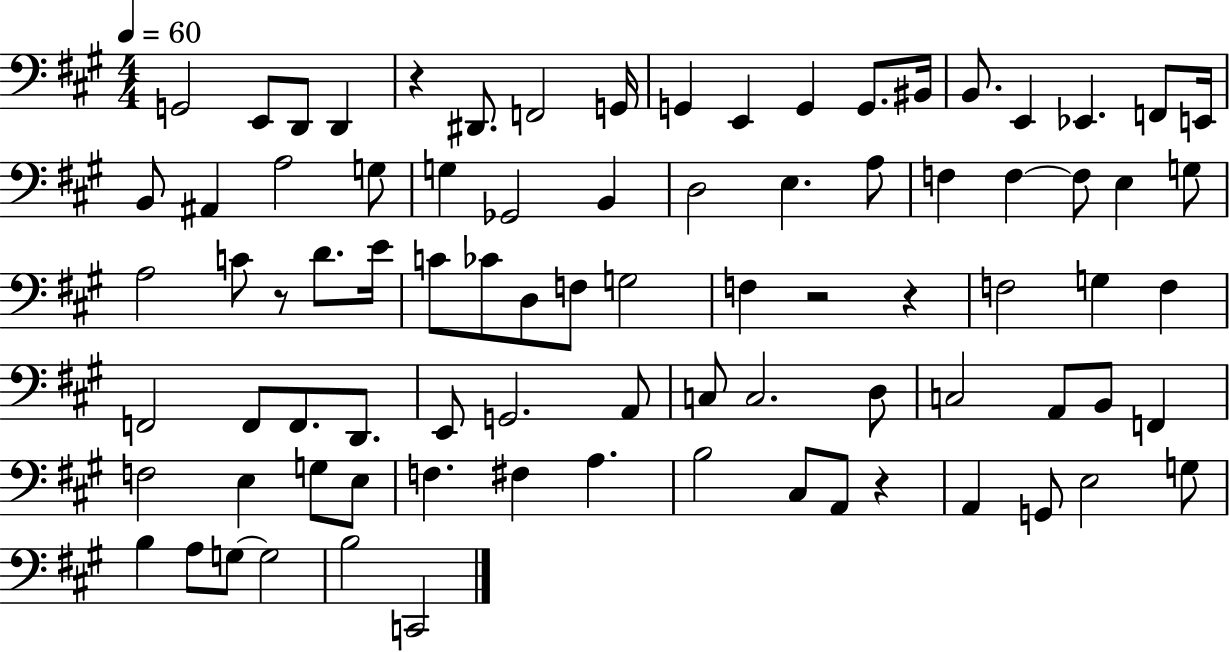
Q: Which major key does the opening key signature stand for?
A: A major